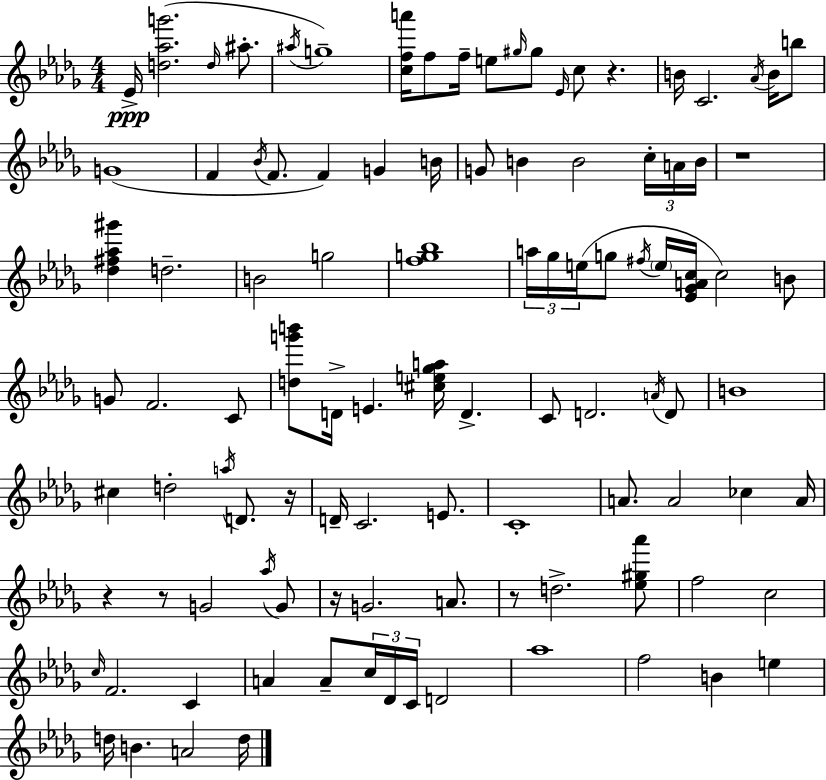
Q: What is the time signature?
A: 4/4